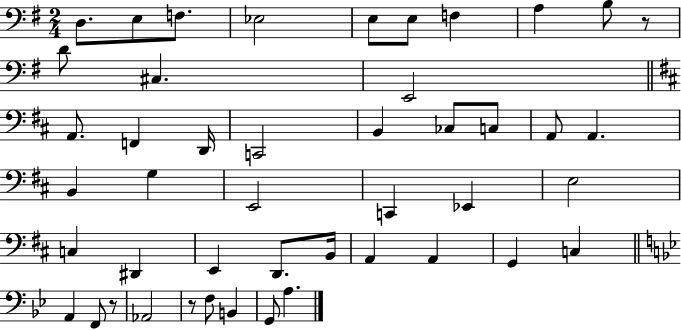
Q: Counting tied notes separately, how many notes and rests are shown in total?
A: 46